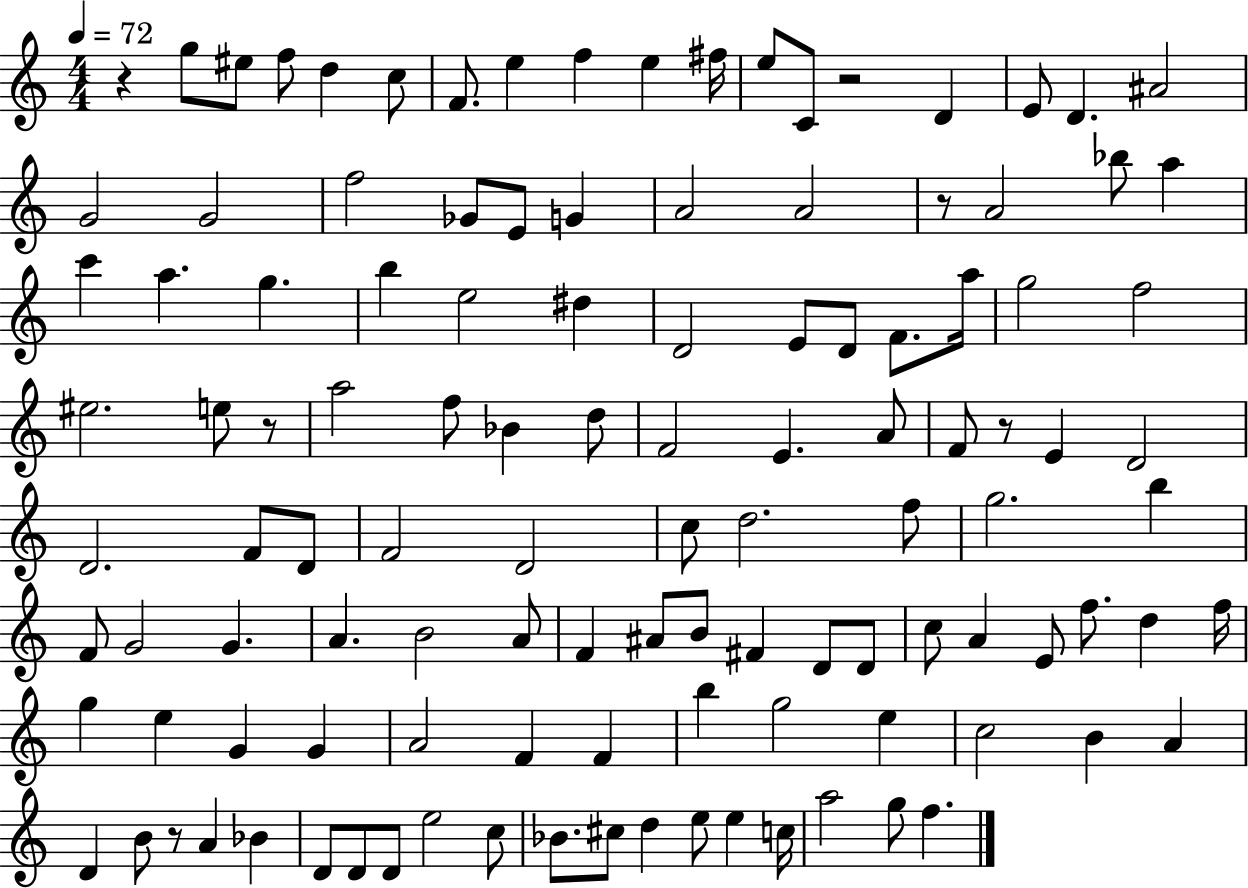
R/q G5/e E#5/e F5/e D5/q C5/e F4/e. E5/q F5/q E5/q F#5/s E5/e C4/e R/h D4/q E4/e D4/q. A#4/h G4/h G4/h F5/h Gb4/e E4/e G4/q A4/h A4/h R/e A4/h Bb5/e A5/q C6/q A5/q. G5/q. B5/q E5/h D#5/q D4/h E4/e D4/e F4/e. A5/s G5/h F5/h E#5/h. E5/e R/e A5/h F5/e Bb4/q D5/e F4/h E4/q. A4/e F4/e R/e E4/q D4/h D4/h. F4/e D4/e F4/h D4/h C5/e D5/h. F5/e G5/h. B5/q F4/e G4/h G4/q. A4/q. B4/h A4/e F4/q A#4/e B4/e F#4/q D4/e D4/e C5/e A4/q E4/e F5/e. D5/q F5/s G5/q E5/q G4/q G4/q A4/h F4/q F4/q B5/q G5/h E5/q C5/h B4/q A4/q D4/q B4/e R/e A4/q Bb4/q D4/e D4/e D4/e E5/h C5/e Bb4/e. C#5/e D5/q E5/e E5/q C5/s A5/h G5/e F5/q.